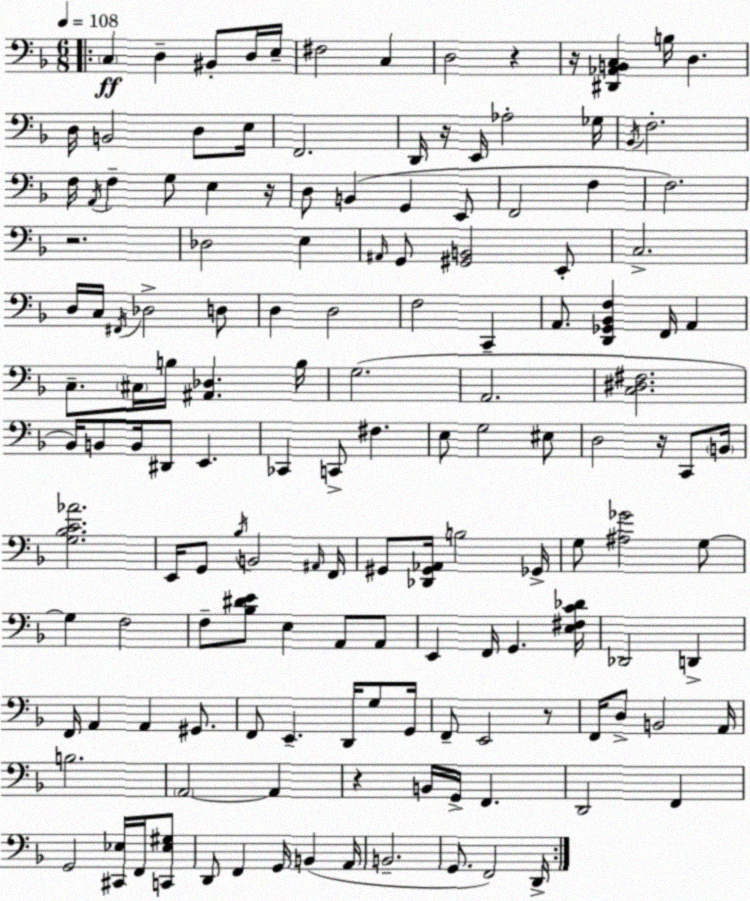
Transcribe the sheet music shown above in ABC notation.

X:1
T:
M:6/8
L:1/8
Q:1/4=108
K:F clef=bass
|: !ff!C,2 !tenuto!D,2 .^B,, D,/2 !tenuto!E,/2 | ^F,4 C,2 | D,4 z2 | z/2 [^D,,_A,,=B,,C,]2 =B,/2 =D,3 |
D,/2 =B,,4 D, E,/2 | F,,6 | D,,/2 z/2 E,,/2 ._A,4 _G,/2 | {/B,,/2} .F,6 |
F,/2 {/A,,/2} !tenuto!F,2 G, E,2 z/2 | D, (=B,,2 G,,2 E,, | F,,4 F,2 | F,6) |
z6 | _D,4 E,2 | {^A,,/2} G,, [^G,,=B,,]4 .E,, | !accent!C,6 |
D,/2 C,/2 {/^F,,/2} !accent!_D,4 =D, | D,2 D,4 | F,4 !tenuto!C,,2 | A,,3/2 [D,,_G,,B,,F,]2 F,,/2 A,,2 |
!tenuto!C,3/2 ^C,/2 =B,/2 [^A,,_D,]3 =B,/2 | (G,6 | A,,6 | [C,^D,^F,]6 |
B,,/2) =B,, =B,,/2 ^D,, E,,3 | _C,,2 !accent!=C,, ^F,3 | E, G,4 ^E, | D,4 z/2 C,, =B,,/2 |
[G,B,C_A]6 | E,,/2 G,, {/B,/2} =B,,4 {^A,,/2} F,,/2 | ^G,, [_D,,^G,,_A,,]/2 =B,4 !accent!_G,,/2 | G, [^A,_G]4 =G,- |
G,2 F,4 | !tenuto!F, [B,^DE] E,2 A,, A,, | E,,2 F,,/2 G,,3 [E,^F,C_D]/2 | _D,,4 !accent!=D,,2 |
F,,/2 A,,2 A,,2 ^G,,3/2 | F,, !tenuto!E,,3 D,,/2 G, G,,/2 | !tenuto!F,, E,,4 z | F,,/2 !accent!D, =B,,4 A,,/2 |
=B,6 | A,,4- A,,2 | z2 =B,,/2 !accent!G,,/2 F,,3 | D,,4 F,,2 |
G,,4 [^C,,_E,]/2 F,,/2 [=C,,_E,^G,] | D,, F,,2 G,,/2 (=B,,2 A,,/2 | !tenuto!=B,,6 | G,,3/2 F,,4) !accent!D,,/2 :|